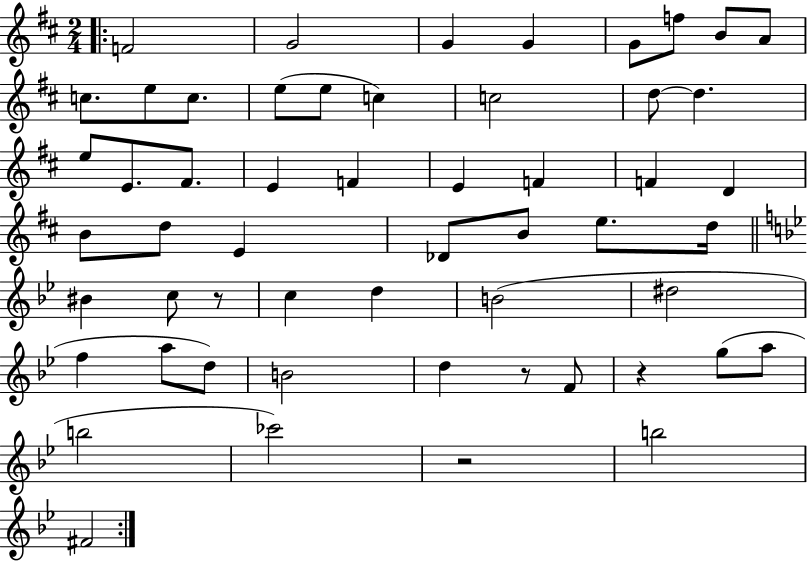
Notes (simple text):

F4/h G4/h G4/q G4/q G4/e F5/e B4/e A4/e C5/e. E5/e C5/e. E5/e E5/e C5/q C5/h D5/e D5/q. E5/e E4/e. F#4/e. E4/q F4/q E4/q F4/q F4/q D4/q B4/e D5/e E4/q Db4/e B4/e E5/e. D5/s B#4/q C5/e R/e C5/q D5/q B4/h D#5/h F5/q A5/e D5/e B4/h D5/q R/e F4/e R/q G5/e A5/e B5/h Cb6/h R/h B5/h F#4/h